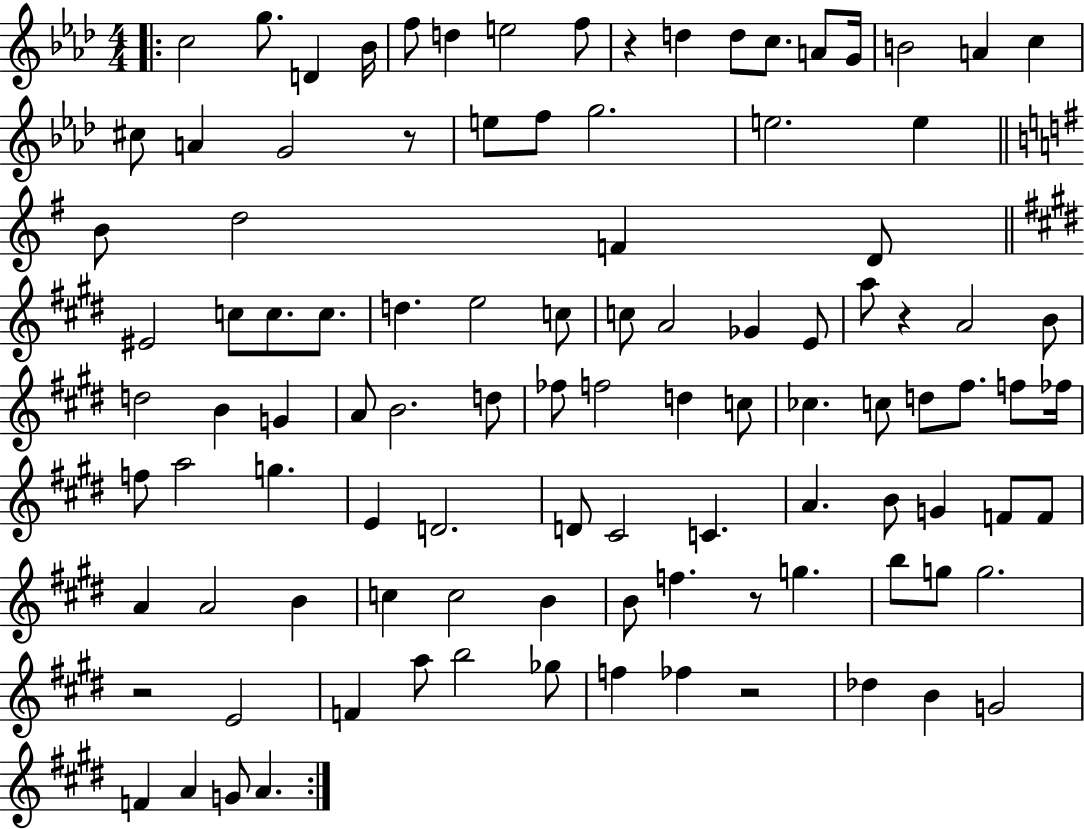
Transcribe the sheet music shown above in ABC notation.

X:1
T:
M:4/4
L:1/8
K:Ab
|: c4 g3/2 =D2 B/2 | f =d2 =e4 f | z2 =d2 =d c3/2 =A G/2 | =B4 =A2 c2 |
^c =A2 G4 z | =e f g6 | =e6 =e2 ||
K:Em
B d4 =F2 D ||
K:E
^E4 =c =c3/2 =c3/2 | =d3 e4 =c | =c A4 _G2 E | a z2 A4 B |
=d4 B2 =G2 | A B6 =d | _f =f4 =d2 =c | _c3 =c =d f3/2 =f _f/2 |
=f a4 =g3 | E2 =D6 | =D C4 =C3 | A3 B =G2 =F =F |
A2 A4 B2 | =c2 =c4 B2 | B =f3 z =g3 | b =g =g6 |
z4 E4 | =F2 a b4 _g | =f2 _f2 z4 | _d2 B2 =G4 |
=F2 A2 =G A3 :|